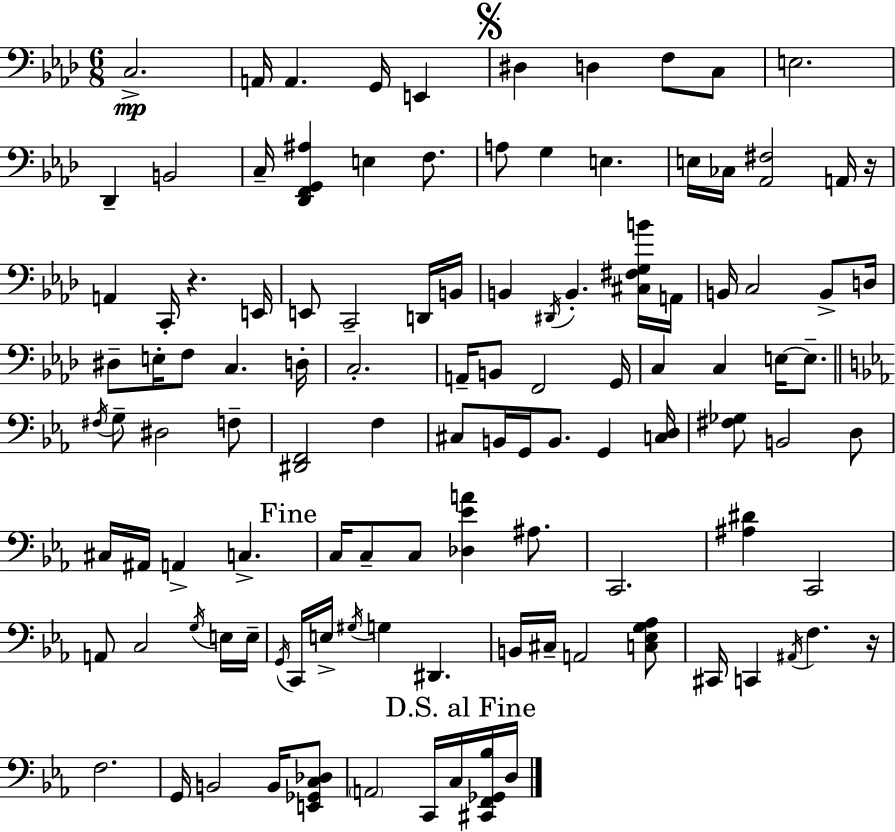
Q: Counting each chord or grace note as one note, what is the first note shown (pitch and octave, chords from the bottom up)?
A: C3